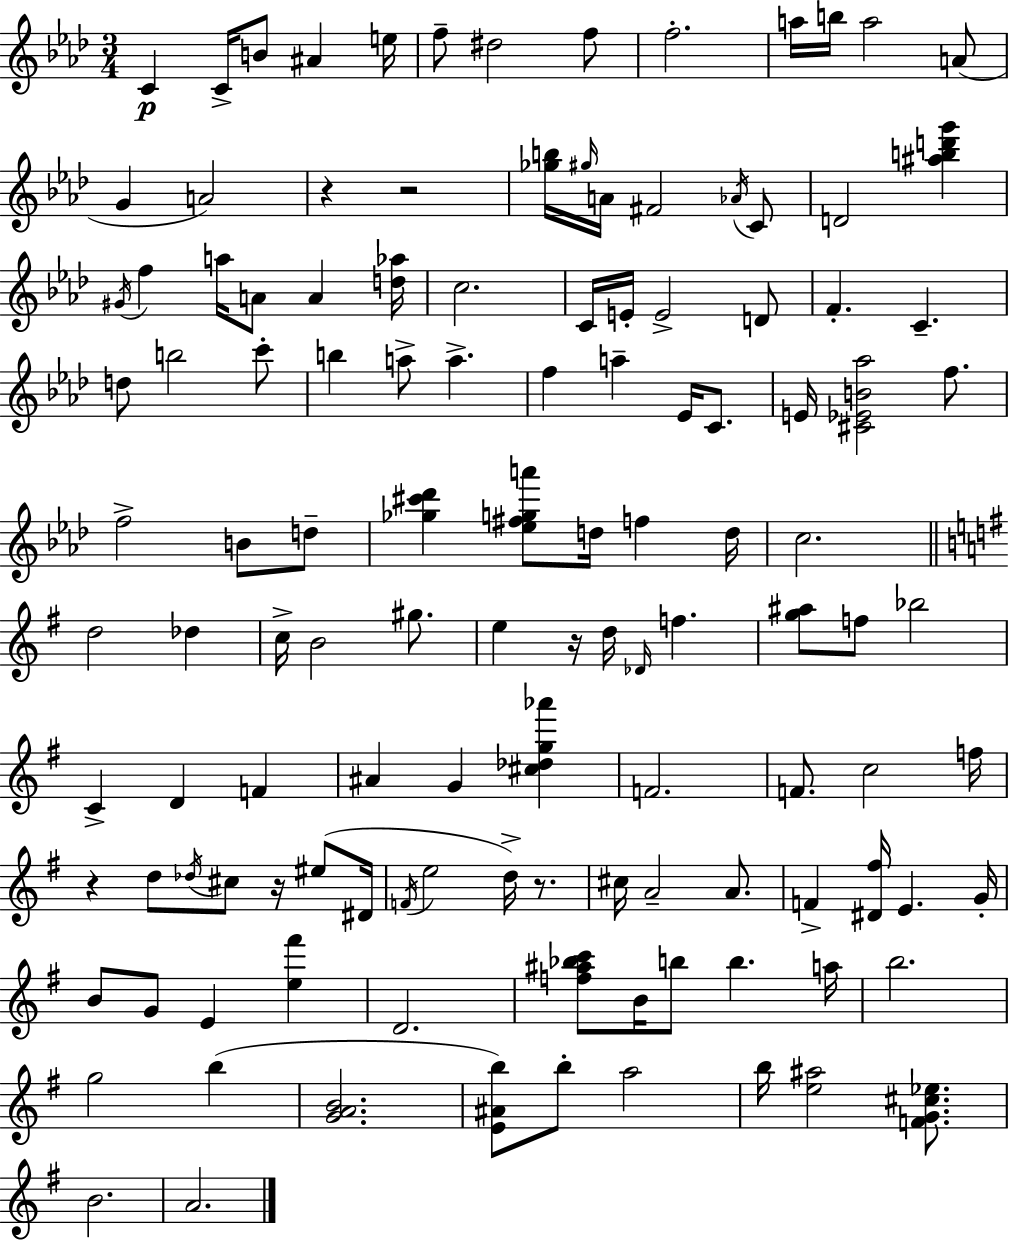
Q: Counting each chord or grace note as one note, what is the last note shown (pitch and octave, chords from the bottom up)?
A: A4